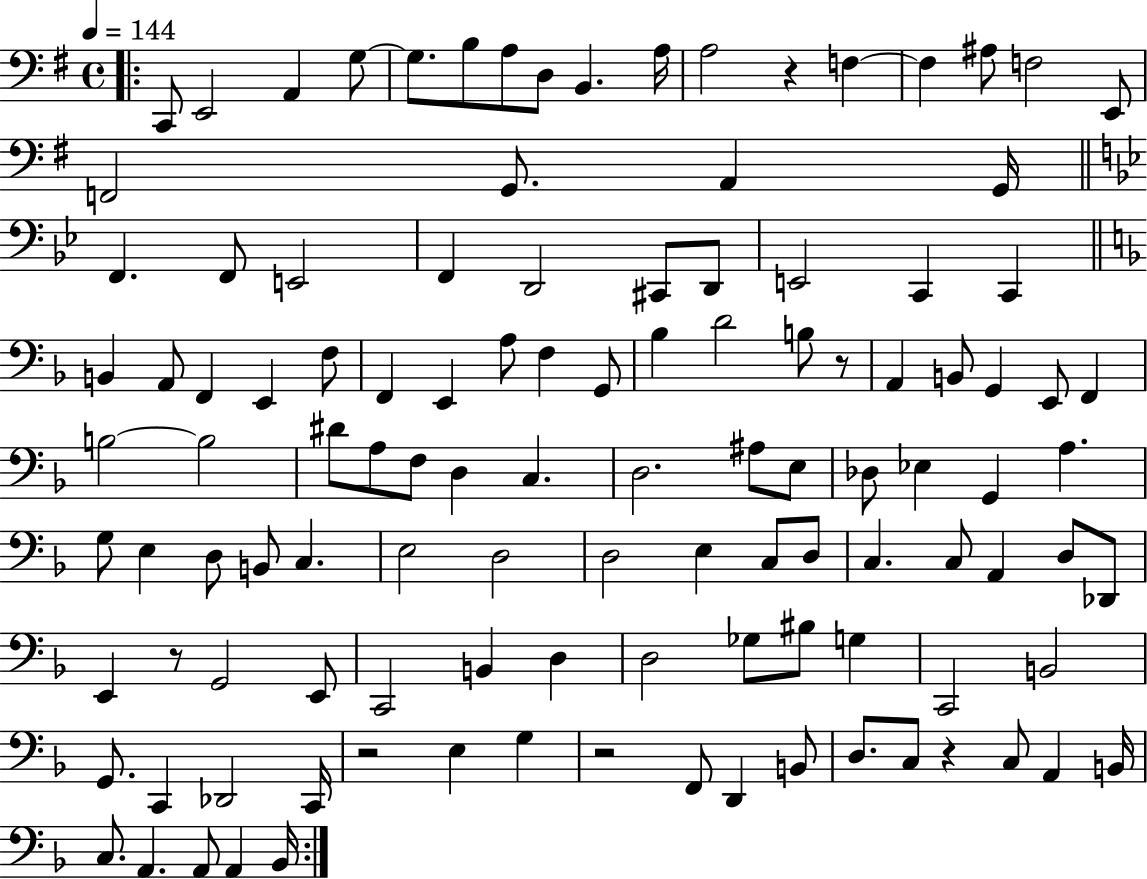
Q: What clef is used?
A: bass